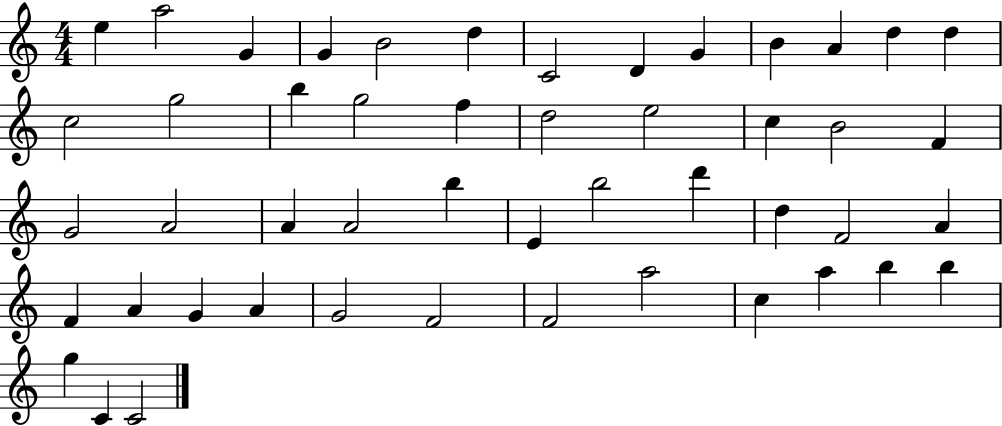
X:1
T:
M:4/4
L:1/8
K:C
e2 a4 G2 | G2 B4 d2 | C4 D2 G2 | B2 A2 d2 d2 |
c4 g4 | b2 g4 f2 | d4 e4 | c2 B4 F2 |
G4 A4 | A2 A4 b2 | E2 b4 d'2 | d2 F4 A2 |
F2 A2 G2 A2 | G4 F4 | F4 a4 | c2 a2 b2 b2 |
g2 C2 C4 |]